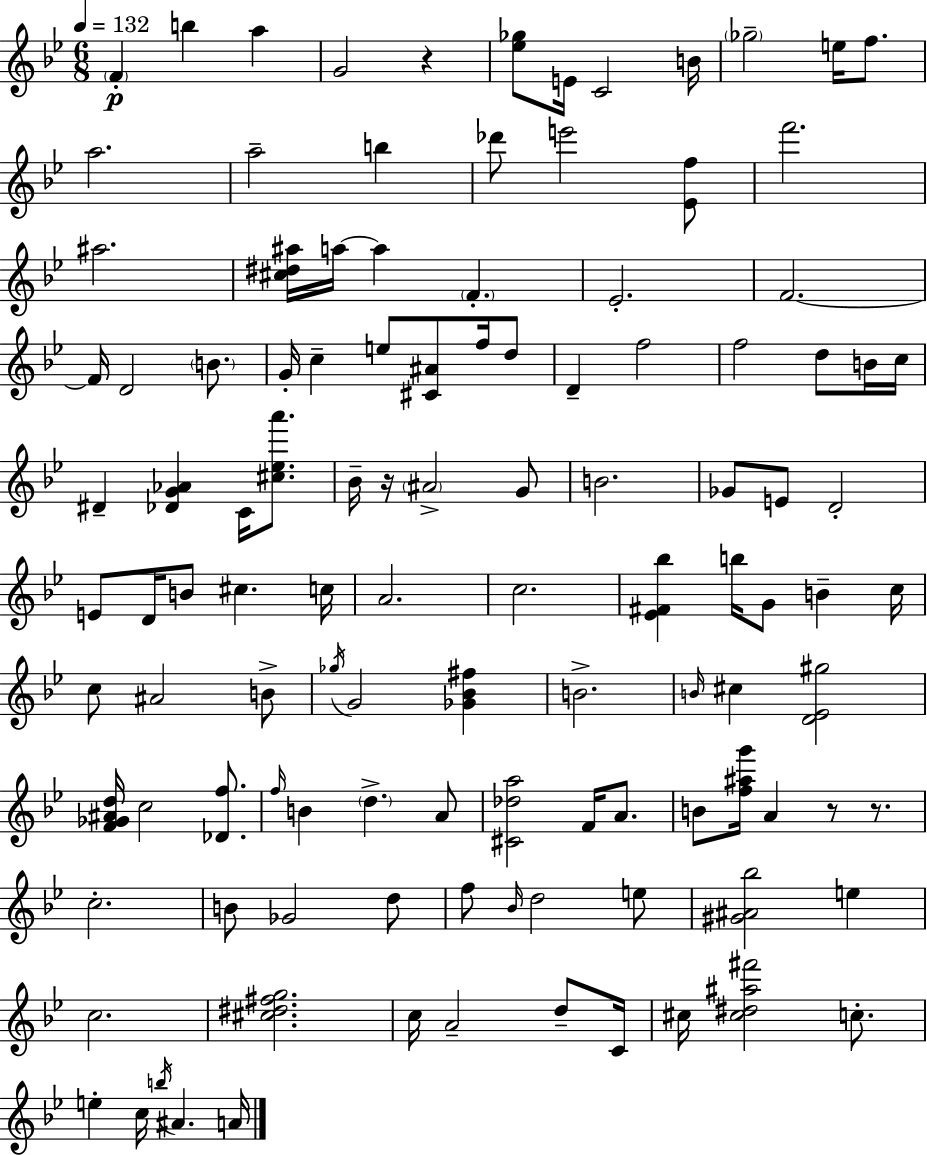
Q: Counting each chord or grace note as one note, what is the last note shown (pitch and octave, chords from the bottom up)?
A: A4